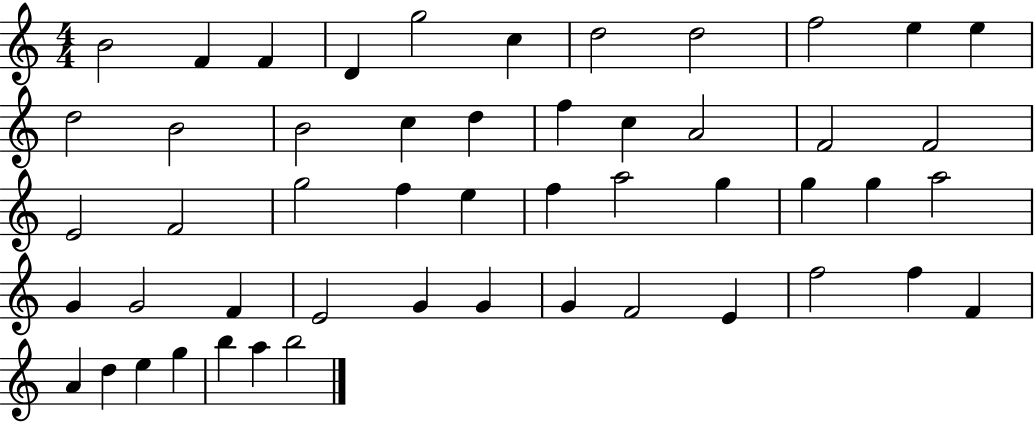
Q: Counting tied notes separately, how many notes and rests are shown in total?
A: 51